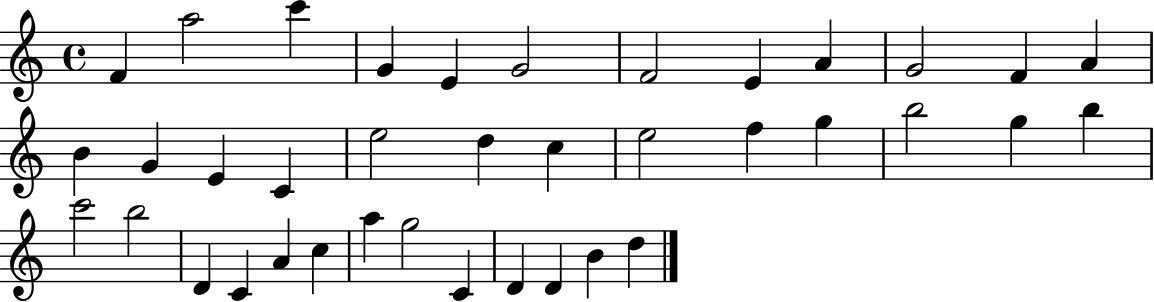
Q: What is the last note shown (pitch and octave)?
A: D5